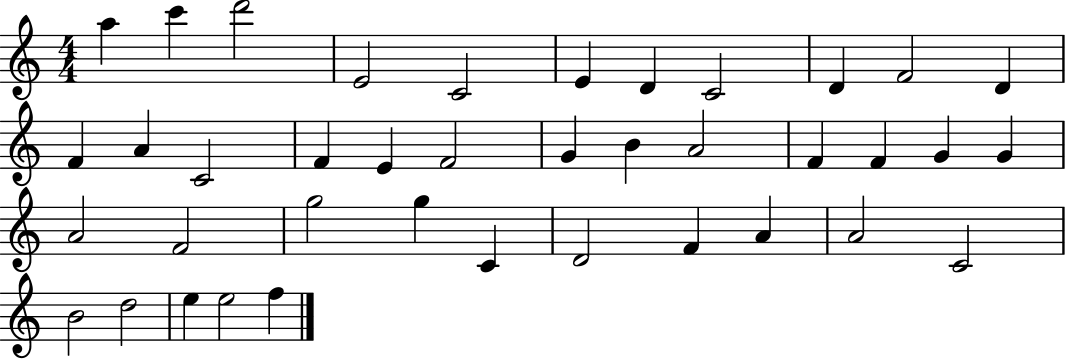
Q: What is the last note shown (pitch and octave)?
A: F5